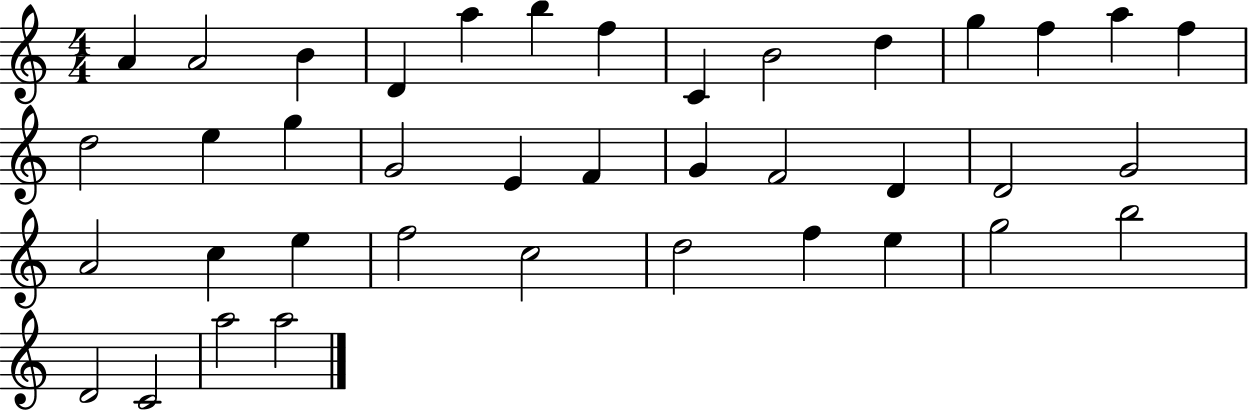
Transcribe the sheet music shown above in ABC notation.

X:1
T:
M:4/4
L:1/8
K:C
A2 A4 B2 | D2 a2 b2 f2 | C2 B4 d2 | g2 f2 a2 f2 |
d4 e2 g2 | G4 E2 F2 | G2 F4 D2 | D4 G4 |
A4 c2 e2 | f4 c4 | d4 f2 e2 | g4 b4 |
D4 C4 | a4 a4 |]